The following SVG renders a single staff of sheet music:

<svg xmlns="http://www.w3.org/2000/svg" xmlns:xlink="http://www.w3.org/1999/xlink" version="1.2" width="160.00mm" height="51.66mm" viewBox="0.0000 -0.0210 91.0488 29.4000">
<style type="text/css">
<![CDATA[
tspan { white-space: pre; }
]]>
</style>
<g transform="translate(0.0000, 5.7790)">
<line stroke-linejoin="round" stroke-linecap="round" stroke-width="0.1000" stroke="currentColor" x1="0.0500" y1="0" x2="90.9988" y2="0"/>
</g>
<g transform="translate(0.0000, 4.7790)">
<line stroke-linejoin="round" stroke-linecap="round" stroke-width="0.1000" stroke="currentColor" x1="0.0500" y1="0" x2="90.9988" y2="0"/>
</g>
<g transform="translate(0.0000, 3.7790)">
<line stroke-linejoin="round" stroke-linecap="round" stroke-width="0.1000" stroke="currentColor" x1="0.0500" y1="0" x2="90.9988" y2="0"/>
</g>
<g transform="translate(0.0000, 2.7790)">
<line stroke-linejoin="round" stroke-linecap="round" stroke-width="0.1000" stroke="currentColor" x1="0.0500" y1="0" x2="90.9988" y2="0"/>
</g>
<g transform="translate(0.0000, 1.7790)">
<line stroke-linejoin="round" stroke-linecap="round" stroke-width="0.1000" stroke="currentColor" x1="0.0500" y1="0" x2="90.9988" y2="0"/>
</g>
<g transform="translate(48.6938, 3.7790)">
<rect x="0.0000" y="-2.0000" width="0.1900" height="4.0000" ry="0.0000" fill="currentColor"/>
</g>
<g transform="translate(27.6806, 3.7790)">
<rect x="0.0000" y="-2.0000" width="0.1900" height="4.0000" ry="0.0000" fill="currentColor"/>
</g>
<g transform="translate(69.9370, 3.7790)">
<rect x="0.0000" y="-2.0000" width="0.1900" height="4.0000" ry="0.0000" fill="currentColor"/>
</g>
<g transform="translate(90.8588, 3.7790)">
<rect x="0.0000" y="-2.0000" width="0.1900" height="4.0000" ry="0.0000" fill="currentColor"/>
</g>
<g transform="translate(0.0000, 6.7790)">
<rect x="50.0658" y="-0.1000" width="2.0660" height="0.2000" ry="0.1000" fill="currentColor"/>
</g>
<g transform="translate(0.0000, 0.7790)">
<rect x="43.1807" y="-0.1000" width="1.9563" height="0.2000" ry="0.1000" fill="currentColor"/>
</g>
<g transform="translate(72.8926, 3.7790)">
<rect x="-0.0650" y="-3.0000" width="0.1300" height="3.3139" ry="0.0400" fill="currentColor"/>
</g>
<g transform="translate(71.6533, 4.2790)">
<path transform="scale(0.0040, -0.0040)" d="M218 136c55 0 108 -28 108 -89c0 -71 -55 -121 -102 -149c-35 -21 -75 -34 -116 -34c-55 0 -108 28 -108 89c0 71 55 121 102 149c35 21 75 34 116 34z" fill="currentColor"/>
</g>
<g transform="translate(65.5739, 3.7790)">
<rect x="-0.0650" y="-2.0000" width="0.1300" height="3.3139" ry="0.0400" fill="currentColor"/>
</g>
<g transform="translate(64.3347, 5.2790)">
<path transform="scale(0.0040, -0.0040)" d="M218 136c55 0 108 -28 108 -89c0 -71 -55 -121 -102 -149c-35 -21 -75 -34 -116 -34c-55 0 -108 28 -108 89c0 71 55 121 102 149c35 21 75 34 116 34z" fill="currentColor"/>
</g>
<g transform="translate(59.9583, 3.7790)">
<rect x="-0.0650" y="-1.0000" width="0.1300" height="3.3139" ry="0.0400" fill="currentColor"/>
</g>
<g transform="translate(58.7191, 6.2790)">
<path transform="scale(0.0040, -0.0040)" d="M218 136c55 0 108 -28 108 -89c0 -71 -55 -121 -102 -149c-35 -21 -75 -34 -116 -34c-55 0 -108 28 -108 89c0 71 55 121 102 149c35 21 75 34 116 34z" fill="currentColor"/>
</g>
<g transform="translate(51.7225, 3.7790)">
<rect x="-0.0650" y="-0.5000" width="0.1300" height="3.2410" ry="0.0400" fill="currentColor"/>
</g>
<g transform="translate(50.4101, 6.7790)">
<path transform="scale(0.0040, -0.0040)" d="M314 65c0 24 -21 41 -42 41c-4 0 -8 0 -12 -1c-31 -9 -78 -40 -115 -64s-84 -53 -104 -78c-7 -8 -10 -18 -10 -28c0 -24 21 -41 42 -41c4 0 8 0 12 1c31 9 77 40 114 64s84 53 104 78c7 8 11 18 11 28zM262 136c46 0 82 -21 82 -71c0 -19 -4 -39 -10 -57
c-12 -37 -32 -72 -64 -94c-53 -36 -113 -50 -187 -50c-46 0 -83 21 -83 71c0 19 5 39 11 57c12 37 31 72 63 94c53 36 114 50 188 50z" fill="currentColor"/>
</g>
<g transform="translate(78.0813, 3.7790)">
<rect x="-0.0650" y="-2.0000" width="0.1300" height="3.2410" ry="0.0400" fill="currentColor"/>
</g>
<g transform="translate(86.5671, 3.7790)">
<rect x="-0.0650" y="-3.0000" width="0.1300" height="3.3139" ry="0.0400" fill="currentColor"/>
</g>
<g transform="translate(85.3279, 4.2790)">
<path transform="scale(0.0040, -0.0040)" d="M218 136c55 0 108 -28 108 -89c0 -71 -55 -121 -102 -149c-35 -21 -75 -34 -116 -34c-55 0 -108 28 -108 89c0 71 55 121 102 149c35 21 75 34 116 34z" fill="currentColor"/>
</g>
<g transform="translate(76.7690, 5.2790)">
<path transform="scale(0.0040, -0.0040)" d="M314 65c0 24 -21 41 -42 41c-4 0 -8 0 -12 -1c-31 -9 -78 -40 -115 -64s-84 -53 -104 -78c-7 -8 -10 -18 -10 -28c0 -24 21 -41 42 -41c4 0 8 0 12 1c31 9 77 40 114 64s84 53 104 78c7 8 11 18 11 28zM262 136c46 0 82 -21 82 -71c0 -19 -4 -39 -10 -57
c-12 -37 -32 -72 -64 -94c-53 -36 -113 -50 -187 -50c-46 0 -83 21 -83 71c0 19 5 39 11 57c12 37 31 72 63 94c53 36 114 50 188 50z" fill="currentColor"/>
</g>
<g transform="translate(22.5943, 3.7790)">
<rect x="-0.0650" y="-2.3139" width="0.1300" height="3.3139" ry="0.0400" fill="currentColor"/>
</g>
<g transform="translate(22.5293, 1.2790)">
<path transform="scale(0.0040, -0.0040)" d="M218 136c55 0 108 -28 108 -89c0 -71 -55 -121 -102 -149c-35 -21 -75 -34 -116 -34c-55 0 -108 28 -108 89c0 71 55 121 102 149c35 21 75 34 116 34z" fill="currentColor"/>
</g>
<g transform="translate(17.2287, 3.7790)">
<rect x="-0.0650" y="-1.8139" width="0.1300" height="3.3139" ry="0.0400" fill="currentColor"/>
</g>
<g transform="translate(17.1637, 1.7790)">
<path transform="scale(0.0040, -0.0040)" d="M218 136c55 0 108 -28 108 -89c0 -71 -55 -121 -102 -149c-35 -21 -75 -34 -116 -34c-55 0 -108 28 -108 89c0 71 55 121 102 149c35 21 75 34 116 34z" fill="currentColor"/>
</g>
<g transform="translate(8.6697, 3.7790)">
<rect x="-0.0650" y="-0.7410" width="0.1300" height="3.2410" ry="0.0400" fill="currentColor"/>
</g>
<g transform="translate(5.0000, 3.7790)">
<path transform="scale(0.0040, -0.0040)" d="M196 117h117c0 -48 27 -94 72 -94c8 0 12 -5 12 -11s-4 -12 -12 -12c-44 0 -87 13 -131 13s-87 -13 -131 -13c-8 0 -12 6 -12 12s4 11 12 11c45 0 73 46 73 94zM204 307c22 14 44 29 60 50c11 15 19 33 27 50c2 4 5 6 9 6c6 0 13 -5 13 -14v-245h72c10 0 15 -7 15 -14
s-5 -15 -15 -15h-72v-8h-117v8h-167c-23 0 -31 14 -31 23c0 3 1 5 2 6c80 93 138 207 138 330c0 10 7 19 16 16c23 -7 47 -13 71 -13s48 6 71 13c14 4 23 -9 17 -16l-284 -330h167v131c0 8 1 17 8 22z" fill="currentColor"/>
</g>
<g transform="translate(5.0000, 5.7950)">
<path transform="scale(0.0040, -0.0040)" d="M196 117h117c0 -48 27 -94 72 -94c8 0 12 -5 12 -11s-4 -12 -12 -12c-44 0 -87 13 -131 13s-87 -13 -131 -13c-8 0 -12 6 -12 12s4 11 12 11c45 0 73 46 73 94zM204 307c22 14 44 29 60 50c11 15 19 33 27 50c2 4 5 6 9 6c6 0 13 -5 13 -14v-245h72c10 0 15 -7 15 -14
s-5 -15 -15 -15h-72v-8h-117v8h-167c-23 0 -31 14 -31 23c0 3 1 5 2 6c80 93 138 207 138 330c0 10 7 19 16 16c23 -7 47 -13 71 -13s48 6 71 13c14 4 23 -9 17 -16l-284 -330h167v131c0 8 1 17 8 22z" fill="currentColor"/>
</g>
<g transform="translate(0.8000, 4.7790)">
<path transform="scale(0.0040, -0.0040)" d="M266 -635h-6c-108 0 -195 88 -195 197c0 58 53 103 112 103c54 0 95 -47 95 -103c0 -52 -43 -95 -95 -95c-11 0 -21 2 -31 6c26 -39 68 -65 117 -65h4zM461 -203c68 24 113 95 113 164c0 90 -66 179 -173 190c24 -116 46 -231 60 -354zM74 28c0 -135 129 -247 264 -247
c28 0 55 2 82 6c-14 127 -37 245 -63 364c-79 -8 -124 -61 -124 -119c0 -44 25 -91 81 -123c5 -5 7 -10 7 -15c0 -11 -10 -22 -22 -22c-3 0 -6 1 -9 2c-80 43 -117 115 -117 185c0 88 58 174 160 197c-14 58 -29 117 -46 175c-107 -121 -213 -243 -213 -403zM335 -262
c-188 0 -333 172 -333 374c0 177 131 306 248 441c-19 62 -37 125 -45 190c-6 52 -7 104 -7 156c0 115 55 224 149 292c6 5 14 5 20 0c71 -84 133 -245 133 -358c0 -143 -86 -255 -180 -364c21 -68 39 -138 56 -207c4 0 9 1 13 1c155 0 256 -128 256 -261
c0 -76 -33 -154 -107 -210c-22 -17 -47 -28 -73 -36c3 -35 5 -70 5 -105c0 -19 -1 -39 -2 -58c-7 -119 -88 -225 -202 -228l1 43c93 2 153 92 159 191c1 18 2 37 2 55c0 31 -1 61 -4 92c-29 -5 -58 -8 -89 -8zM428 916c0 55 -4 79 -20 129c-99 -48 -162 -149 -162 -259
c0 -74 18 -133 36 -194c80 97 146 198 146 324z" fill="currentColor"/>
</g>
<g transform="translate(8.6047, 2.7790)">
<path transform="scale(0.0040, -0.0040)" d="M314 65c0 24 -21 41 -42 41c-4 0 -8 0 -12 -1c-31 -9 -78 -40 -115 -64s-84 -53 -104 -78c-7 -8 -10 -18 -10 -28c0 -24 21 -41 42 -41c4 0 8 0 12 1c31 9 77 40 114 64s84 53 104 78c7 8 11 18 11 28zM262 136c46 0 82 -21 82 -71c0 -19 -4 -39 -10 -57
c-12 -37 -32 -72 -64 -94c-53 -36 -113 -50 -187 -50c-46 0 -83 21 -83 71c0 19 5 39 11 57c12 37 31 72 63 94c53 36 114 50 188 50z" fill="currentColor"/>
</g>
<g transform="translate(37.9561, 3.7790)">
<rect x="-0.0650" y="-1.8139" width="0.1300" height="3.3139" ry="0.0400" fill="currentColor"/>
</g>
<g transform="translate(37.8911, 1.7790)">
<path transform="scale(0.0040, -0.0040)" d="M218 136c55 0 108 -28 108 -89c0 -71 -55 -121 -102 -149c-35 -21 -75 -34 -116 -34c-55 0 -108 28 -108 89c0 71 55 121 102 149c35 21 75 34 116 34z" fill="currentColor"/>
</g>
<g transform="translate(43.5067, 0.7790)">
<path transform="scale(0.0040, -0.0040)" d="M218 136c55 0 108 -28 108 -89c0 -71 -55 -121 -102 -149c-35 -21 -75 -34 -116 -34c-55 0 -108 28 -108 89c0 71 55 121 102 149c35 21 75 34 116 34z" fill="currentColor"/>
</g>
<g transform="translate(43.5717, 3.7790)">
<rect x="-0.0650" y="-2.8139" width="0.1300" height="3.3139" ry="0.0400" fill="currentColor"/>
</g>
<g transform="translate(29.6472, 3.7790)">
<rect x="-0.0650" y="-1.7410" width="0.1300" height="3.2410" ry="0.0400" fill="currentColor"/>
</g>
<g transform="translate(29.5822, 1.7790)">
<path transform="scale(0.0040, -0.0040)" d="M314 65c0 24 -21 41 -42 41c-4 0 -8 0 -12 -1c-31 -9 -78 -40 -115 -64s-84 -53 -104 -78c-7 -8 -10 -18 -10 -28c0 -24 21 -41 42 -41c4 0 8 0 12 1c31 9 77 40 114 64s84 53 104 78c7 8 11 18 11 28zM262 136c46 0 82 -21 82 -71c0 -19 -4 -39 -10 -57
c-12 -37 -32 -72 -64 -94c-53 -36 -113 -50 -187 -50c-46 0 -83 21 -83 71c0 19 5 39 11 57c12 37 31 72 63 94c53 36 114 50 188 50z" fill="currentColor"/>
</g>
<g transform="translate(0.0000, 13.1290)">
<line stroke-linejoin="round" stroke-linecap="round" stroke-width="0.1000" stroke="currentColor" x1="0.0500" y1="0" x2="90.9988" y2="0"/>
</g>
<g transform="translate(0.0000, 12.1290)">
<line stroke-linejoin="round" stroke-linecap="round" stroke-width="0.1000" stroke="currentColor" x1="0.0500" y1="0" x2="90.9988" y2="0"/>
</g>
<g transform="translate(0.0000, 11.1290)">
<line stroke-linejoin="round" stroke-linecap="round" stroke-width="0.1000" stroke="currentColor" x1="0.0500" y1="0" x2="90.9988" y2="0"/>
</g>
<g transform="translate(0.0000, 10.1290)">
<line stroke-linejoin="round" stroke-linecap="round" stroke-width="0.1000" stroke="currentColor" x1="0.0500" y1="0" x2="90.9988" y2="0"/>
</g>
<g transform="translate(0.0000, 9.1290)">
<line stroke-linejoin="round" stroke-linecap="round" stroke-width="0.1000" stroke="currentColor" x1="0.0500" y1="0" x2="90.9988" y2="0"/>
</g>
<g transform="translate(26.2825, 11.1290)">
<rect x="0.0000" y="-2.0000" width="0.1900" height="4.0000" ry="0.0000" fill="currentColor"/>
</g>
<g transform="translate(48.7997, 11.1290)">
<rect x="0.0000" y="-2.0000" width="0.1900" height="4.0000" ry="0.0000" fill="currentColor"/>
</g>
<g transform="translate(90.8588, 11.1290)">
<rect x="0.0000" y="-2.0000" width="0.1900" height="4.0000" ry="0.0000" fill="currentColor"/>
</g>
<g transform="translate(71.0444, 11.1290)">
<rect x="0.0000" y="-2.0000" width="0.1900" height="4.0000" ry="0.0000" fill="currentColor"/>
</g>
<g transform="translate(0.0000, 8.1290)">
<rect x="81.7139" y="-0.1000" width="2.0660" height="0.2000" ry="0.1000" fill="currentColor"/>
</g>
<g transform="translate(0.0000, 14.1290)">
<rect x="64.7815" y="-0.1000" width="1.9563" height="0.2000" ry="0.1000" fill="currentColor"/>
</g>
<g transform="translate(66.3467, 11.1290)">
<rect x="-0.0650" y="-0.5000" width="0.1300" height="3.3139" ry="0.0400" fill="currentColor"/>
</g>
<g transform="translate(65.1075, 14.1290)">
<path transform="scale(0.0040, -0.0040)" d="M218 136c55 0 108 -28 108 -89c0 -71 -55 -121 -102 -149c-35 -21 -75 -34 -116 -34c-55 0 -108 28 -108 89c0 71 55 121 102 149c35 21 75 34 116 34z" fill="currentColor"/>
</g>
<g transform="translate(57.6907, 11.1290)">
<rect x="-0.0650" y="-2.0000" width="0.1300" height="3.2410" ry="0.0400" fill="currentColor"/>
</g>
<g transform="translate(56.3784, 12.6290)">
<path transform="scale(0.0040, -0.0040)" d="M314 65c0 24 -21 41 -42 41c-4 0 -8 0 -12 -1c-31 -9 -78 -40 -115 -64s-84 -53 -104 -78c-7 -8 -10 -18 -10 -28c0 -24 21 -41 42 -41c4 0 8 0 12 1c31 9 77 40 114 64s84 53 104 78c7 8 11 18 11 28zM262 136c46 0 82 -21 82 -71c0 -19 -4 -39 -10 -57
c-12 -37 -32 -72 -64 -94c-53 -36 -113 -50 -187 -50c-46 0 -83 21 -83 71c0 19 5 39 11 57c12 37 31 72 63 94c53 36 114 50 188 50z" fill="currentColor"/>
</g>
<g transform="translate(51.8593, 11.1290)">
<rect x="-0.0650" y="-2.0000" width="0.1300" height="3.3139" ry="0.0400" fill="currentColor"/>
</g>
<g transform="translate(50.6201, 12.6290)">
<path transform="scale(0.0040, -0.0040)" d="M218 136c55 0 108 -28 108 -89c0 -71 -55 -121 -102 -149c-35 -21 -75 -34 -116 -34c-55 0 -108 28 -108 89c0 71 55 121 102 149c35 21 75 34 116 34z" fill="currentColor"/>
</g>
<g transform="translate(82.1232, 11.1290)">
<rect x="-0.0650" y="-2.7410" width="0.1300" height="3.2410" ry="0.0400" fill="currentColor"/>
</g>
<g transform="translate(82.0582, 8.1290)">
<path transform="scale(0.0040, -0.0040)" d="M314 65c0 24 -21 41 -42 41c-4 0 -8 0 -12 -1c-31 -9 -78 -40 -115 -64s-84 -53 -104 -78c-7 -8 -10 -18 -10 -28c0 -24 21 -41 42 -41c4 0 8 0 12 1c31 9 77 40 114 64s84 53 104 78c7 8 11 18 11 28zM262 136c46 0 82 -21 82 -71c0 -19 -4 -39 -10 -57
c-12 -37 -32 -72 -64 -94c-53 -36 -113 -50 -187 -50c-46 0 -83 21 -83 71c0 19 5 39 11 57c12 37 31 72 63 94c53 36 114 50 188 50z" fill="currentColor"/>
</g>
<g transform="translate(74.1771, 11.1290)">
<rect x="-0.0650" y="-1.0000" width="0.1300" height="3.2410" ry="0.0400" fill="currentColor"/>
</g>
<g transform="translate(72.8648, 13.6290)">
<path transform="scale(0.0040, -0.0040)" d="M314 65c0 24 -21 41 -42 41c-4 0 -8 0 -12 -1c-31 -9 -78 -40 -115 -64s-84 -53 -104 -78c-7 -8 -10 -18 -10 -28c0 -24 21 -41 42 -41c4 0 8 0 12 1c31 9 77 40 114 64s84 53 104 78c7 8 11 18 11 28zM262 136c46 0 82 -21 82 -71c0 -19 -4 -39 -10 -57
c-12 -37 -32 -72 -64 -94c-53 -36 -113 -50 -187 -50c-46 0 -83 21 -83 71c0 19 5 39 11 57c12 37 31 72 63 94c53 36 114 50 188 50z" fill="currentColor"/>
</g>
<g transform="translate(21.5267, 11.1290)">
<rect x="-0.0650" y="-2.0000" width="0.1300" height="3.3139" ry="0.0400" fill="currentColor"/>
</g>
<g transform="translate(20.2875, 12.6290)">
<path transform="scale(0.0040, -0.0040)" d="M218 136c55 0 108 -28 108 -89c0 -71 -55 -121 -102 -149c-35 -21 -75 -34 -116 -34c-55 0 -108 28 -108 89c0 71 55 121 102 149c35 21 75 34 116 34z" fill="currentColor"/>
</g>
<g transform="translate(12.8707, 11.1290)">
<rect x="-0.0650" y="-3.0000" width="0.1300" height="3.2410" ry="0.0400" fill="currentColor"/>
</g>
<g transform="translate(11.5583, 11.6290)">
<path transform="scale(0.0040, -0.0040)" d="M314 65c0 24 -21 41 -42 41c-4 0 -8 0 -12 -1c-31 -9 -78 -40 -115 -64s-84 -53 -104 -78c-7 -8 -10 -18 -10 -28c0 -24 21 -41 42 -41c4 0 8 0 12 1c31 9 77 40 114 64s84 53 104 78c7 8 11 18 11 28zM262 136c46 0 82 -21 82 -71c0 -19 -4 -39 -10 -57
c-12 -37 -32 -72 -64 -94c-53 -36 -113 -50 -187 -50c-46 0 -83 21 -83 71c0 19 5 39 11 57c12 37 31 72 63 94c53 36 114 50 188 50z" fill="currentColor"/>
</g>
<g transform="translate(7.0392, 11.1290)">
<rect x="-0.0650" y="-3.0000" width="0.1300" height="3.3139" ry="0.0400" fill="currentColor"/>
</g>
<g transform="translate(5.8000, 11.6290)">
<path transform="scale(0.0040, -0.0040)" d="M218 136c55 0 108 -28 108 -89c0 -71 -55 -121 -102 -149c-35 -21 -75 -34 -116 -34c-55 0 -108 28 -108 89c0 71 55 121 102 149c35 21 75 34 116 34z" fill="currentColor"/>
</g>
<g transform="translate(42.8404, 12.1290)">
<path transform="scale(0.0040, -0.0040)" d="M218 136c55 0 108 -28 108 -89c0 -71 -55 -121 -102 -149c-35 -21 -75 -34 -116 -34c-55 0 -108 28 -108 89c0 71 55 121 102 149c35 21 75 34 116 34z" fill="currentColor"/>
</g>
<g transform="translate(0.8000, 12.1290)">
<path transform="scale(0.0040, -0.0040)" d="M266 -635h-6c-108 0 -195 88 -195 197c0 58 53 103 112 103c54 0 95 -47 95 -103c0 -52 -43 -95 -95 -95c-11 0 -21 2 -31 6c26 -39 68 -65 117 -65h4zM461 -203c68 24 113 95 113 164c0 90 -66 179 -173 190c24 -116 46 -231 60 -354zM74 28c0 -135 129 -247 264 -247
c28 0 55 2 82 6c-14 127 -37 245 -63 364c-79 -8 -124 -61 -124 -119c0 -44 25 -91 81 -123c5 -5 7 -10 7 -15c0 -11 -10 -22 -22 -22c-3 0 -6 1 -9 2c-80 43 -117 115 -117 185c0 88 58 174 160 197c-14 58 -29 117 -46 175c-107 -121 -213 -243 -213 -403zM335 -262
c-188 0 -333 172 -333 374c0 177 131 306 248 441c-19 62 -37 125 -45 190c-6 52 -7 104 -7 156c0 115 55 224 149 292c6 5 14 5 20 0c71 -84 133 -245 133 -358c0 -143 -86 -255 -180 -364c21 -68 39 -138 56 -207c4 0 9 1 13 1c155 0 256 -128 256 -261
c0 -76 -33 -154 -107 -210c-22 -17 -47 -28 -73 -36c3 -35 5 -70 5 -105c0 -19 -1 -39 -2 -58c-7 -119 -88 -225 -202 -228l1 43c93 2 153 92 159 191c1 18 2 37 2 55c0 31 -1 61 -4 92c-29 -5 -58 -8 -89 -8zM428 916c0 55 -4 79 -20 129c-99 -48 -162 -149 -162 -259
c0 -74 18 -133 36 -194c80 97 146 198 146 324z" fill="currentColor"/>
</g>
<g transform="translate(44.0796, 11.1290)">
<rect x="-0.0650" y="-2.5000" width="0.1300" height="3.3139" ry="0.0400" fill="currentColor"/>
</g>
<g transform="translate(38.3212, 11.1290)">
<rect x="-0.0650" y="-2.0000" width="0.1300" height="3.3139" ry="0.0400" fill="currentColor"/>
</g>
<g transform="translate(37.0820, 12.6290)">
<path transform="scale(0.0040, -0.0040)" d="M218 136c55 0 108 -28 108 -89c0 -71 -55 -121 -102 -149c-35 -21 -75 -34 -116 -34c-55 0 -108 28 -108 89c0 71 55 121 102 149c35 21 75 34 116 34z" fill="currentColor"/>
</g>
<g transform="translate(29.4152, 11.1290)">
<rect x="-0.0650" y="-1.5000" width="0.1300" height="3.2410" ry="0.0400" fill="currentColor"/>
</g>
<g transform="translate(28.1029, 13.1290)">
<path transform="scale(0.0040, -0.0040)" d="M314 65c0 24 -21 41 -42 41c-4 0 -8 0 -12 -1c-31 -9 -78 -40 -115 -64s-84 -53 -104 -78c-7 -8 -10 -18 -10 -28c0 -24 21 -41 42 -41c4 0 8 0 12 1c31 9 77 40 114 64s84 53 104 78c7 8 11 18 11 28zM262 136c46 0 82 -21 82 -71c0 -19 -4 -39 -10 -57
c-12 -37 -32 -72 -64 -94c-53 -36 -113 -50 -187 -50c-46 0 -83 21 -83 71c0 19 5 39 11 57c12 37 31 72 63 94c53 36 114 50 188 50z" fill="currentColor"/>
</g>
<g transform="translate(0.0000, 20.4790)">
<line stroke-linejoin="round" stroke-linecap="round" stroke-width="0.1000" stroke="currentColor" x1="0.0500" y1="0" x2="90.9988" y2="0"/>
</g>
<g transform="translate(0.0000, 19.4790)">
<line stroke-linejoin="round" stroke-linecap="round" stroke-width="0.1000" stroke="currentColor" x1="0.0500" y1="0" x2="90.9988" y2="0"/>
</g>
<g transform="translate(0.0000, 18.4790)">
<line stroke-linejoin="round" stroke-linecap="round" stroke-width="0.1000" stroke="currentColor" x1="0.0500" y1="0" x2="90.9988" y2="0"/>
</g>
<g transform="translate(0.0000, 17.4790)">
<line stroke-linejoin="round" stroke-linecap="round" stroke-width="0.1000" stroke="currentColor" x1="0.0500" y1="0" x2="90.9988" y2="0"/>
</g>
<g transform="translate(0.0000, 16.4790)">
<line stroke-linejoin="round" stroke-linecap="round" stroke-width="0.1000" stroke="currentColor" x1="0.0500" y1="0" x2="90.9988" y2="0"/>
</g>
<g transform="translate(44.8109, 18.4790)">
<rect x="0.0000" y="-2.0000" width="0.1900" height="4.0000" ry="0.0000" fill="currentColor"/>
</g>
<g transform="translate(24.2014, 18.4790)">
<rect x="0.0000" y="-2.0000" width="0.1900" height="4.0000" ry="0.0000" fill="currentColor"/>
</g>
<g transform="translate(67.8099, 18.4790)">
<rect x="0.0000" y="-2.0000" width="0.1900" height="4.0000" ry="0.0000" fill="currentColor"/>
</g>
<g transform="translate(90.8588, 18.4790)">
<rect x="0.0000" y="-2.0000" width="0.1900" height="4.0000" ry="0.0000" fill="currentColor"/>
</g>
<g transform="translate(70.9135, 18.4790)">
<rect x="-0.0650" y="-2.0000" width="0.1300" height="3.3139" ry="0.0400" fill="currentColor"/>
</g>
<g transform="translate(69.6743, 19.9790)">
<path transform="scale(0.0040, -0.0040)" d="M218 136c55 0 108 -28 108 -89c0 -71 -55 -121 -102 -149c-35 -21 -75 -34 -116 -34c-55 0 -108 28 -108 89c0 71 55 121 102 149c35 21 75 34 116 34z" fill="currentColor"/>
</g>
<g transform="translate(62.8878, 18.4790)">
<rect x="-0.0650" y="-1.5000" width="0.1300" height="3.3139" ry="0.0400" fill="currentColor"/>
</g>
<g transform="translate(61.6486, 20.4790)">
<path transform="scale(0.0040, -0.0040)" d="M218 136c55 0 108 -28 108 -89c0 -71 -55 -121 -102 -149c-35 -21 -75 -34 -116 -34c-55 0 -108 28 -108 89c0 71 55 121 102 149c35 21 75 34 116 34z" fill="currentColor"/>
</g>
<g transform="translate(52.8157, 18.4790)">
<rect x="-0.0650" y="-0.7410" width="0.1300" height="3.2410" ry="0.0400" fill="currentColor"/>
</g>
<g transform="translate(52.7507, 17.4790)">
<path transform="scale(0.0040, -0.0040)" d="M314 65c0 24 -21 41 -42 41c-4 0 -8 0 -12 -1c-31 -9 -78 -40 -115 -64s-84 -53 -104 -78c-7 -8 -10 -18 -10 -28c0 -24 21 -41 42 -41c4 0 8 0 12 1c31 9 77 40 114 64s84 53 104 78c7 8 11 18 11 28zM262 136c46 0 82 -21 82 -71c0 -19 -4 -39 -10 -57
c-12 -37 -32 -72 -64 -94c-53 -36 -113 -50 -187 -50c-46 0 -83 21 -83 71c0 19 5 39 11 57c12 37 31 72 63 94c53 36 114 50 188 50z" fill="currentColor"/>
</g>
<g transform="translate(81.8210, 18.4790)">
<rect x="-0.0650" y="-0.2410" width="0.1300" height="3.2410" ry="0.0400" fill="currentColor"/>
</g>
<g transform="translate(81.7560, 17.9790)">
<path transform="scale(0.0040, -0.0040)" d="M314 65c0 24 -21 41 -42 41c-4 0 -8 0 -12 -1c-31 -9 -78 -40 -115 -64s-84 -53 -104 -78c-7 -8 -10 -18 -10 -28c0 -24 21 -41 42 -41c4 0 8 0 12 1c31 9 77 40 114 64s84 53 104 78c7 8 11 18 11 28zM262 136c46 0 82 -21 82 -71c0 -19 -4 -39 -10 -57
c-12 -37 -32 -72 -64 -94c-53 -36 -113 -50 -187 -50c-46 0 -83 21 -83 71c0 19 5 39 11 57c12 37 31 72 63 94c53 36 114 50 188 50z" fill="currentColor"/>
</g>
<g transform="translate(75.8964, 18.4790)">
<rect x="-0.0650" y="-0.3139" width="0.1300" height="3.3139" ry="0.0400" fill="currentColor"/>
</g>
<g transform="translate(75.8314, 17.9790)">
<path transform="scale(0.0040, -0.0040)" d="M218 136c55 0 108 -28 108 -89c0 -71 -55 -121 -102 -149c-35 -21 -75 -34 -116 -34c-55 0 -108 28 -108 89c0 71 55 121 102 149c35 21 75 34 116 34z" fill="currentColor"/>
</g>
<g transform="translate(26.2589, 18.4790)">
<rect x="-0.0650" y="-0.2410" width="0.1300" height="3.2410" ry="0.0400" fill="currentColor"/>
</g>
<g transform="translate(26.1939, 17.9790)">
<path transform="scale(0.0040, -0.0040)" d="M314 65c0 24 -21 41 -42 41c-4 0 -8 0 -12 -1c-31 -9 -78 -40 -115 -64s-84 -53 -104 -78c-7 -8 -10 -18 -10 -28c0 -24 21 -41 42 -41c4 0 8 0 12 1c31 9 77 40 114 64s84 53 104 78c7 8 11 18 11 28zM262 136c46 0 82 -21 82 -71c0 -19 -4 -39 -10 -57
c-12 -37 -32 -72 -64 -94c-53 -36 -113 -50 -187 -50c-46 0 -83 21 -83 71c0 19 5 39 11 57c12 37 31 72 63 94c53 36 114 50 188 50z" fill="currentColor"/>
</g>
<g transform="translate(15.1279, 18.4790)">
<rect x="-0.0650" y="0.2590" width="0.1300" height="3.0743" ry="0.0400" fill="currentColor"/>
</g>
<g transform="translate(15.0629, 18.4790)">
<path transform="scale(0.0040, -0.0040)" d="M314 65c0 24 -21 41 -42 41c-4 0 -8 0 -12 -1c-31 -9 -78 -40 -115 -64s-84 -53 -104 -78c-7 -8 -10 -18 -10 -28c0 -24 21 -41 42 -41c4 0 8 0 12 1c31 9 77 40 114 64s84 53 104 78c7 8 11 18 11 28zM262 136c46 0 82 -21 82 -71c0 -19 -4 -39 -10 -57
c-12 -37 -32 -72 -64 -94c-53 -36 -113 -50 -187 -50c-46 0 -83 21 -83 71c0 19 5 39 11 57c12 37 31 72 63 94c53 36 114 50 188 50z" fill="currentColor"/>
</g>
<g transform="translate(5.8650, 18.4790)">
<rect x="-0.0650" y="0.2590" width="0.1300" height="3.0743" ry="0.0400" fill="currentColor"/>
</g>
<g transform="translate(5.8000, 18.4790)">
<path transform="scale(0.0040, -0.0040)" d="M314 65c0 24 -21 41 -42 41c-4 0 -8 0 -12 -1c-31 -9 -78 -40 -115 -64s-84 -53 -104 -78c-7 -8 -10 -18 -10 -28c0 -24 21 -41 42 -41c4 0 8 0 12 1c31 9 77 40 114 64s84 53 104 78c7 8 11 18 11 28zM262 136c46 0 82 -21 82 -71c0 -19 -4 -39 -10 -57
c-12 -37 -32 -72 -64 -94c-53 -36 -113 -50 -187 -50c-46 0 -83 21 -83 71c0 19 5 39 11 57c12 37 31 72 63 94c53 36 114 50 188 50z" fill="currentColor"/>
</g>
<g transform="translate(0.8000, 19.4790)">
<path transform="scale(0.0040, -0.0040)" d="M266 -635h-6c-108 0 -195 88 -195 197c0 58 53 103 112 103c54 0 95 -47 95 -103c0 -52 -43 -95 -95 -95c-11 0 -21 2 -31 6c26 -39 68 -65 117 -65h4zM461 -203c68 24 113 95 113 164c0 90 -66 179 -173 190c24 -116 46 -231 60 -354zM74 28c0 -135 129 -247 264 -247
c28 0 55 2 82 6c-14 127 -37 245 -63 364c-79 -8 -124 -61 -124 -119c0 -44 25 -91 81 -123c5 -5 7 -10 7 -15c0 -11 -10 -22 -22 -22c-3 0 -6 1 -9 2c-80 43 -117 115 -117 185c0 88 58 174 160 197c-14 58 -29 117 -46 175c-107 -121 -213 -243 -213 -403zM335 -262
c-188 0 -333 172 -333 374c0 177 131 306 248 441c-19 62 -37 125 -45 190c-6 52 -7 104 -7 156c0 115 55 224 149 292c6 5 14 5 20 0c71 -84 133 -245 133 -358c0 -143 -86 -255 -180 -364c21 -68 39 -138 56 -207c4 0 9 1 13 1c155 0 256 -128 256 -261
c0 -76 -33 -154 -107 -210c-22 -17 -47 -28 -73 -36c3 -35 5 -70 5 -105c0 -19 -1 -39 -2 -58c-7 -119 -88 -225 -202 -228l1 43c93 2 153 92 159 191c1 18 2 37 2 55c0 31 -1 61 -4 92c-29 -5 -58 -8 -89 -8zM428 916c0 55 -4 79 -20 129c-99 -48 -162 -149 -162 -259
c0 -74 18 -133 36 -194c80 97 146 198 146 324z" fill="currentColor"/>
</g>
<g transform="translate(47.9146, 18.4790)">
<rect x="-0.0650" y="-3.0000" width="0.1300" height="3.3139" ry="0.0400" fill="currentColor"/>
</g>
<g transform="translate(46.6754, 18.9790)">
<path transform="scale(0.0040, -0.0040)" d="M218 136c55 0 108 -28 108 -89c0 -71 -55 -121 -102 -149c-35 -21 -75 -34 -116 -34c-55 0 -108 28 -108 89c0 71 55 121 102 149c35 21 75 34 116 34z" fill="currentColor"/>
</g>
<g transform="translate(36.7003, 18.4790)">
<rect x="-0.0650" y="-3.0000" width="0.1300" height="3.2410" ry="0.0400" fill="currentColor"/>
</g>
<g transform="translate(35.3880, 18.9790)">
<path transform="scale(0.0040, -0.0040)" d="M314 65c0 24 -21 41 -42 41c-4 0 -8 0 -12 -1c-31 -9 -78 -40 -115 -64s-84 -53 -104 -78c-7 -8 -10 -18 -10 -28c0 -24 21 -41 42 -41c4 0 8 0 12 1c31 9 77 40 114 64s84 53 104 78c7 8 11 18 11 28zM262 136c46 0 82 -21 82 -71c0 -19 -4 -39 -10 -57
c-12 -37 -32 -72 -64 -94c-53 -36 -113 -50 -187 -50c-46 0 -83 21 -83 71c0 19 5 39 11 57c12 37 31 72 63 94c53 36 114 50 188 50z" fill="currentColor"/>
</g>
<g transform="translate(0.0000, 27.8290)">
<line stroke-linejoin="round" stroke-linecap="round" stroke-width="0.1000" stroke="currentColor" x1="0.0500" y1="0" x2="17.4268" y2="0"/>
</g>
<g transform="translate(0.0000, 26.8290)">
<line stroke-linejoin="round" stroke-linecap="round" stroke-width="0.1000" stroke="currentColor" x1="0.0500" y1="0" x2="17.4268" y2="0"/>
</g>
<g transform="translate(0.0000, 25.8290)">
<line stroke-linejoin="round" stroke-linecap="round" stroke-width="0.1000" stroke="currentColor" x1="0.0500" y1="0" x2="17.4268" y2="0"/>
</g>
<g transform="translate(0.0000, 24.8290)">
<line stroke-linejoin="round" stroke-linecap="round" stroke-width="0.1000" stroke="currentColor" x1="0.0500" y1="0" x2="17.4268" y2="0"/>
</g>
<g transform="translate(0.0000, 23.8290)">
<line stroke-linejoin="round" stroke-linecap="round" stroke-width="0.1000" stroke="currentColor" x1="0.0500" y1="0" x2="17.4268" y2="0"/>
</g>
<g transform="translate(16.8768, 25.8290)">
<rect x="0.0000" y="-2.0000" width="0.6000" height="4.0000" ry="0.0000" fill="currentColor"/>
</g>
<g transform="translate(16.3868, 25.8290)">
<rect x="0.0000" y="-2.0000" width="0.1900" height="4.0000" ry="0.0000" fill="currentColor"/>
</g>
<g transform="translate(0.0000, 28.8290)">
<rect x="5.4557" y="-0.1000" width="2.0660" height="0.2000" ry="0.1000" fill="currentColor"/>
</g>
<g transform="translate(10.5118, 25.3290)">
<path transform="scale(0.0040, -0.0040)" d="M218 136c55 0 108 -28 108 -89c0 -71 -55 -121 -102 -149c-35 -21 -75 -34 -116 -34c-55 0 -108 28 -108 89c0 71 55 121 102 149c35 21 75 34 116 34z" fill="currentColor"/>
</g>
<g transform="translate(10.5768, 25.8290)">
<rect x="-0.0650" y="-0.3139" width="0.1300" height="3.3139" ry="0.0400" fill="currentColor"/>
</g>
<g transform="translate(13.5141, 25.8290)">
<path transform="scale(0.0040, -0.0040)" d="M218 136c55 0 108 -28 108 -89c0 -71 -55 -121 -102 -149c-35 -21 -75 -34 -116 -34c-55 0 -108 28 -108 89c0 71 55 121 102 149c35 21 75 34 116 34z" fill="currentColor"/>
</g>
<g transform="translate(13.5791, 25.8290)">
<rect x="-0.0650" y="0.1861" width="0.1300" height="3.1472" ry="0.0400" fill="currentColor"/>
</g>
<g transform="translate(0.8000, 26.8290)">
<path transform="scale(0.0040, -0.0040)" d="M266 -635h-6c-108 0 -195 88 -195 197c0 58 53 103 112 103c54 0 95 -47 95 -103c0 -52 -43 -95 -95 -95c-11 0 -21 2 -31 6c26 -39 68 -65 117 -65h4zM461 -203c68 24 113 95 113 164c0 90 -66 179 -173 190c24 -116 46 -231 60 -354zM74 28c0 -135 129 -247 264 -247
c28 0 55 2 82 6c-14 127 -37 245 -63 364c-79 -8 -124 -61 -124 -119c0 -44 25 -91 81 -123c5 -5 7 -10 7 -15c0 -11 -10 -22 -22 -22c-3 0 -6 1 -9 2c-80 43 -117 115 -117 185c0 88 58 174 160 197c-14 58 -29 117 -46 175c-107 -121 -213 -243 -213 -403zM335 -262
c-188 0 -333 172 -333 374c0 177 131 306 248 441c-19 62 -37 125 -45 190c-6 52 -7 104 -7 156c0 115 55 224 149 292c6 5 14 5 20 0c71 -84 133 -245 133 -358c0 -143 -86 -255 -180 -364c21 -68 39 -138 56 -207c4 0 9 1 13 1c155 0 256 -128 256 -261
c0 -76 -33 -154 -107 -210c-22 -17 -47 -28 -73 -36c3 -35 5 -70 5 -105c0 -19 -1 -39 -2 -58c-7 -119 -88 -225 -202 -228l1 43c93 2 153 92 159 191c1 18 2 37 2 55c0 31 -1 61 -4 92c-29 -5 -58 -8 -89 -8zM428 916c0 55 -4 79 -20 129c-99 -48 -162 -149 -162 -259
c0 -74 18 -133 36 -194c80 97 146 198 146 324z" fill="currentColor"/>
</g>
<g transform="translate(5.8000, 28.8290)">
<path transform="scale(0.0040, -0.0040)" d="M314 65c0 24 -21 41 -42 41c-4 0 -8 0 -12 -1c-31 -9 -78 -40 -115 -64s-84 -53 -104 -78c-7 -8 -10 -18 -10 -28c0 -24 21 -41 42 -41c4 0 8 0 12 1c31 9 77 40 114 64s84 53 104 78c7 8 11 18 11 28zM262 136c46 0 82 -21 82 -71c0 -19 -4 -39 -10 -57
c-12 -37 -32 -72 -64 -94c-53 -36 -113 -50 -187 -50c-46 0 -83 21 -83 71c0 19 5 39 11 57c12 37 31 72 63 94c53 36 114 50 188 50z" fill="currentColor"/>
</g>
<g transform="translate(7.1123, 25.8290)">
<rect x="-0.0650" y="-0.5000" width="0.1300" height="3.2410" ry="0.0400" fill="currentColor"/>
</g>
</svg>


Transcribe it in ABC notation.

X:1
T:
M:4/4
L:1/8
K:C
d4 f2 g2 | f4 f2 a2 | C4 D2 F2 | A2 F4 A2 |
A2 A4 F2 | E4 F2 G2 | F2 F4 C2 | D4 a4 |
B4 B4 | c4 A4 | A2 d4 E2 | F2 c2 c4 |
C4 c2 B2 |]